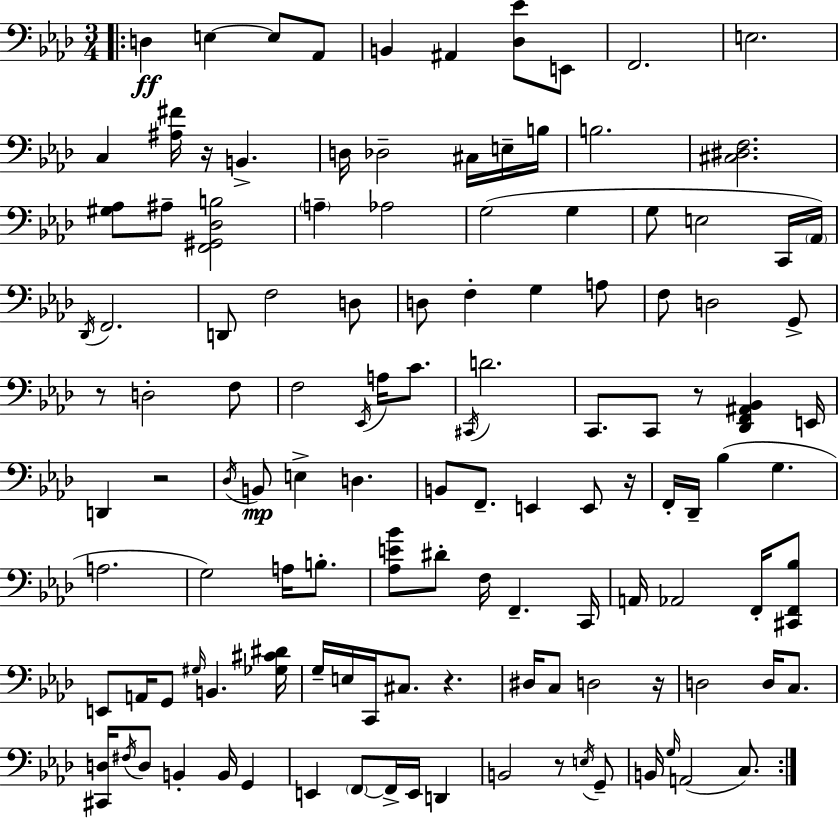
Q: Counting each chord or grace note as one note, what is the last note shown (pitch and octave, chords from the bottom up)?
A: C3